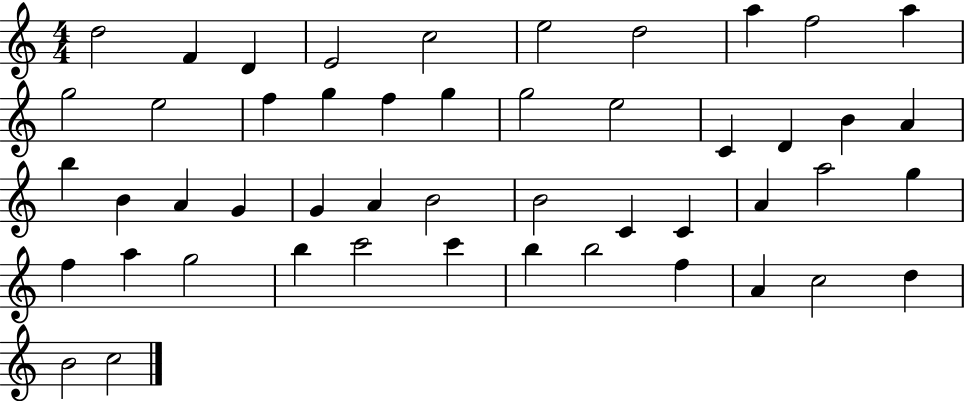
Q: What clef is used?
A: treble